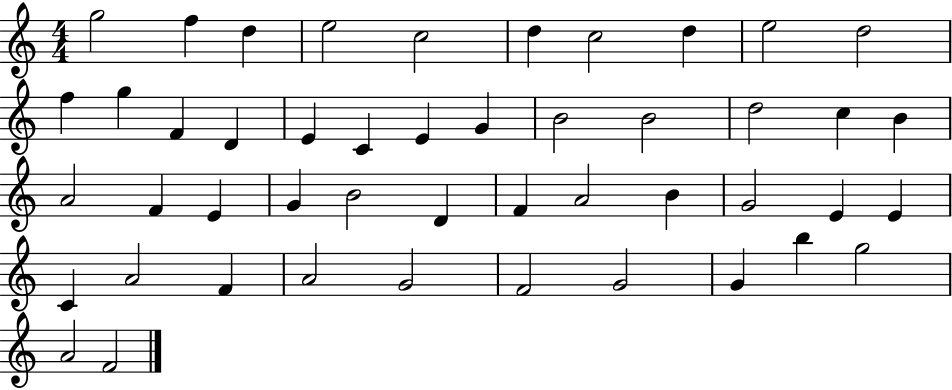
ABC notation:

X:1
T:
M:4/4
L:1/8
K:C
g4 f2 d2 | e4 c4 | d2 c4 d2 | e4 d4 |
f2 g2 F2 D2 | E2 C2 E2 G2 | B4 B4 | d4 c2 B2 |
A4 F2 E2 | G2 B4 D2 | F2 A4 B2 | G4 E2 E2 |
C2 A4 F2 | A4 G4 | F4 G4 | G2 b2 g4 |
A4 F4 |]